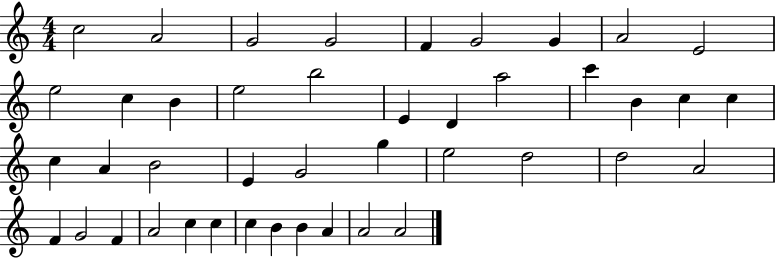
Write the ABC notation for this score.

X:1
T:
M:4/4
L:1/8
K:C
c4 A4 | G4 G4 | F2 G4 G2 | A4 E4 |
e4 c2 B2 | e4 b4 | E2 D2 a4 | c'2 B2 c2 c2 |
c2 A2 B4 | E2 G4 g2 | e4 d4 | d4 A4 |
F2 G4 F2 | A4 c2 c2 | c2 B2 B2 A2 | A4 A4 |]